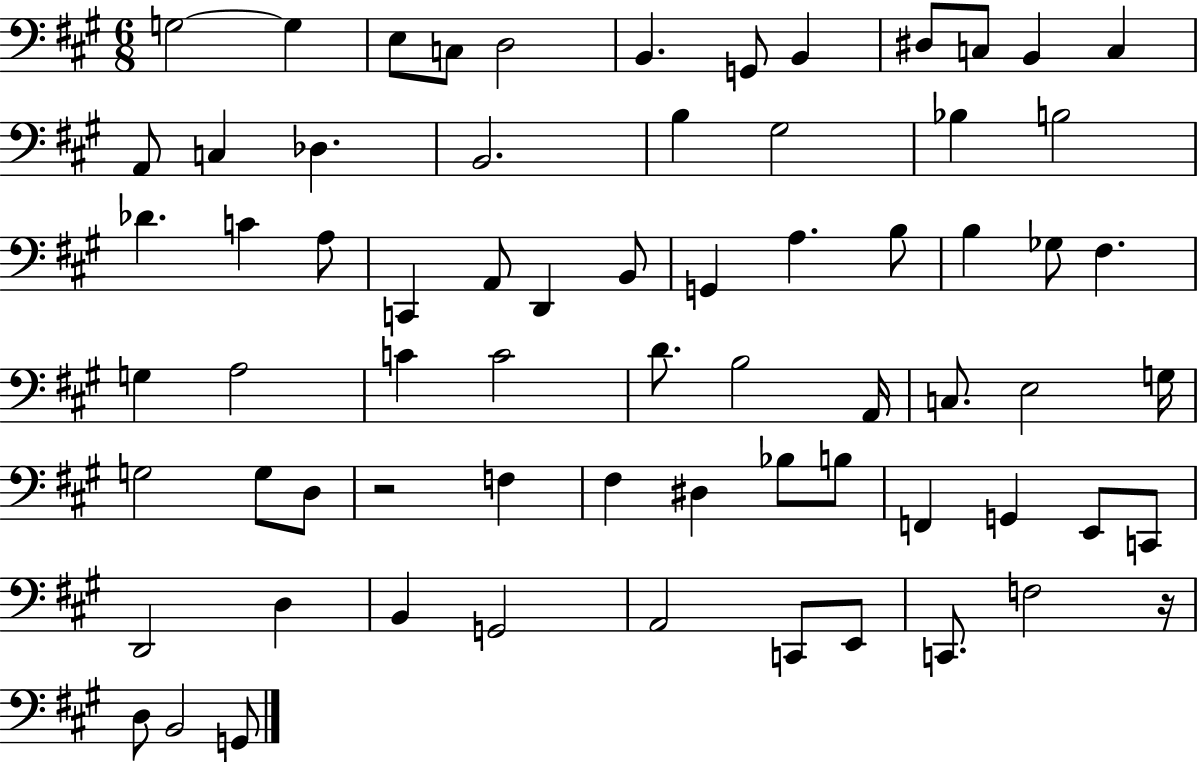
{
  \clef bass
  \numericTimeSignature
  \time 6/8
  \key a \major
  g2~ g4 | e8 c8 d2 | b,4. g,8 b,4 | dis8 c8 b,4 c4 | \break a,8 c4 des4. | b,2. | b4 gis2 | bes4 b2 | \break des'4. c'4 a8 | c,4 a,8 d,4 b,8 | g,4 a4. b8 | b4 ges8 fis4. | \break g4 a2 | c'4 c'2 | d'8. b2 a,16 | c8. e2 g16 | \break g2 g8 d8 | r2 f4 | fis4 dis4 bes8 b8 | f,4 g,4 e,8 c,8 | \break d,2 d4 | b,4 g,2 | a,2 c,8 e,8 | c,8. f2 r16 | \break d8 b,2 g,8 | \bar "|."
}